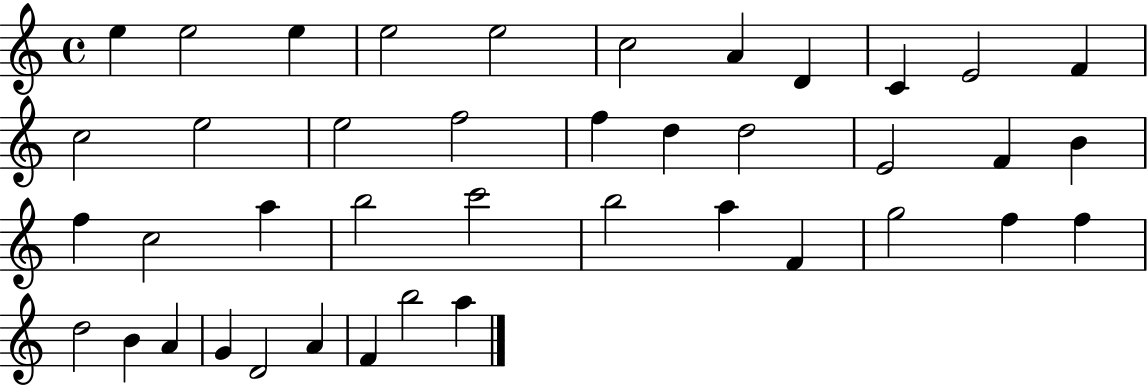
{
  \clef treble
  \time 4/4
  \defaultTimeSignature
  \key c \major
  e''4 e''2 e''4 | e''2 e''2 | c''2 a'4 d'4 | c'4 e'2 f'4 | \break c''2 e''2 | e''2 f''2 | f''4 d''4 d''2 | e'2 f'4 b'4 | \break f''4 c''2 a''4 | b''2 c'''2 | b''2 a''4 f'4 | g''2 f''4 f''4 | \break d''2 b'4 a'4 | g'4 d'2 a'4 | f'4 b''2 a''4 | \bar "|."
}